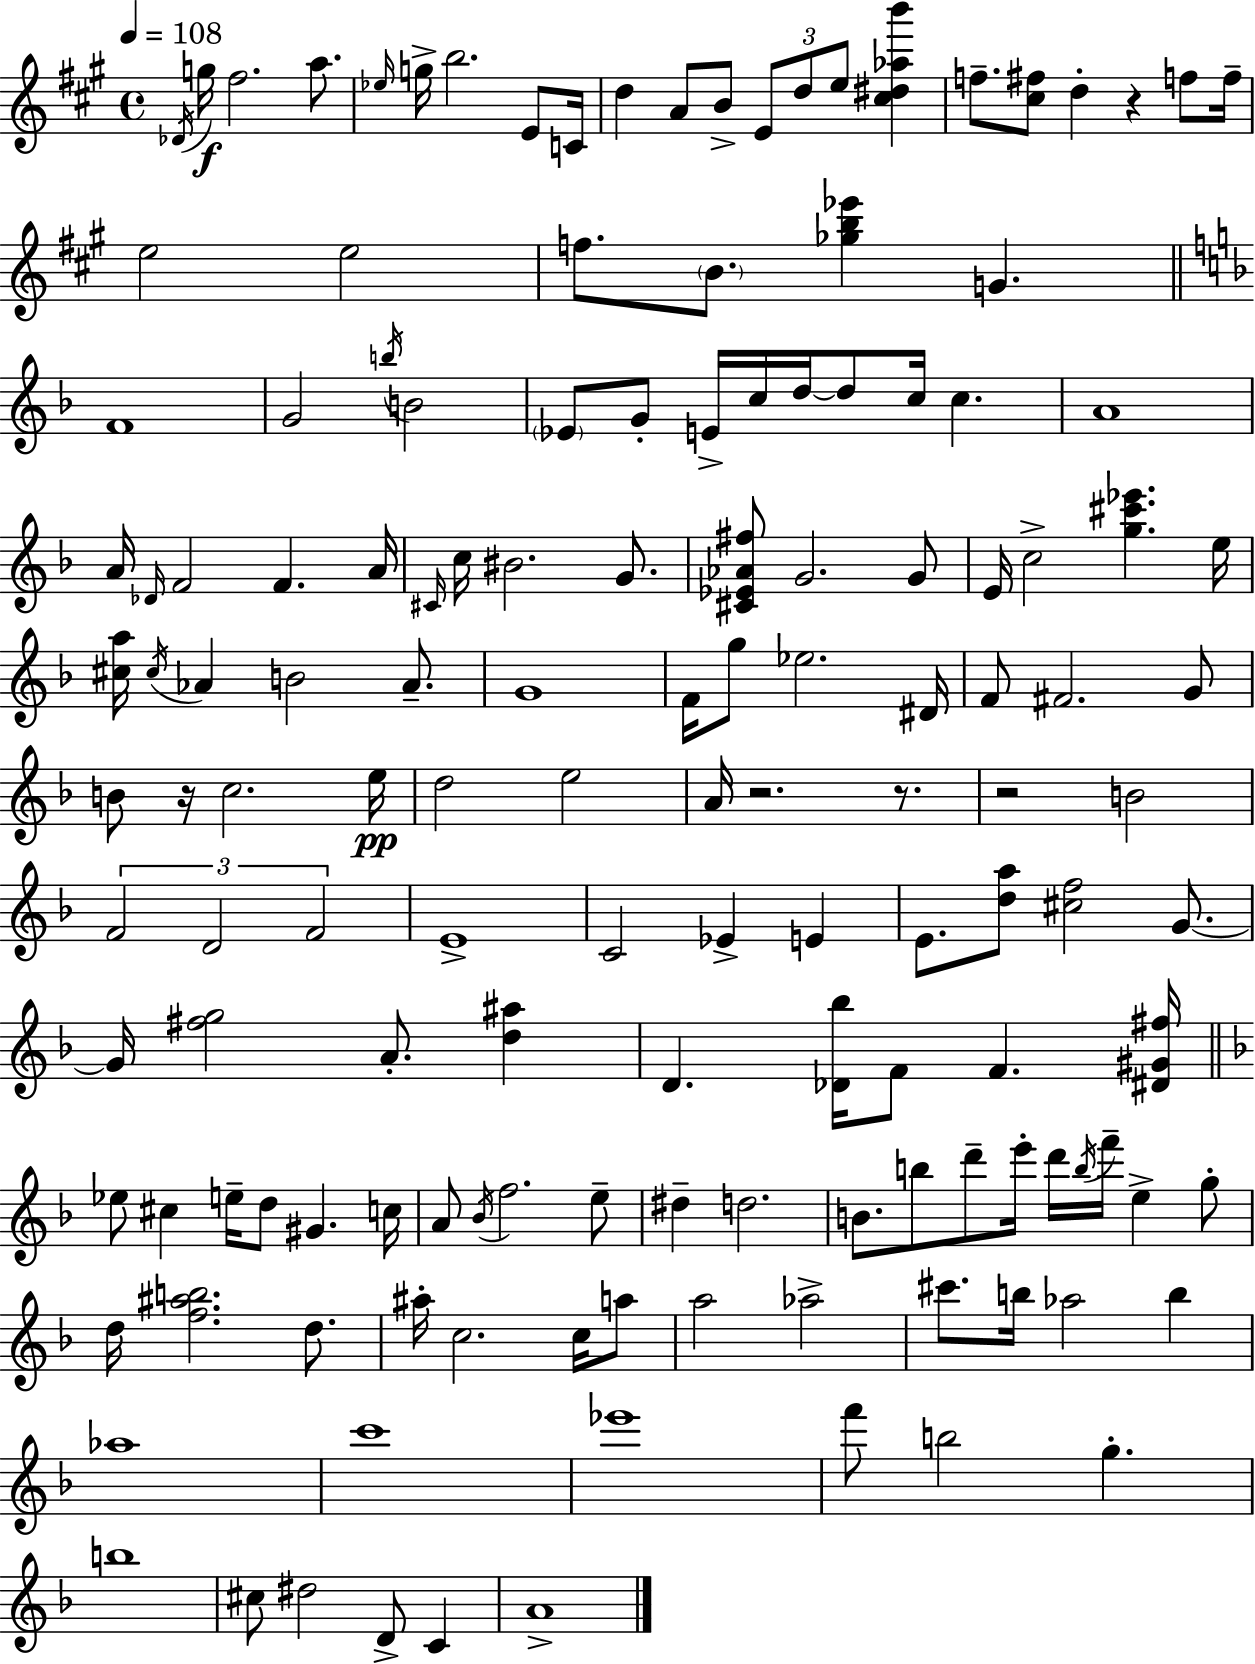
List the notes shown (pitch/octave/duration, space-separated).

{Db4/s} G5/s F#5/h. A5/e. {Eb5/s} G5/s B5/h. E4/e C4/s D5/q A4/e B4/e 3(E4/e D5/e E5/e) [C#5,D#5,Ab5,B6]/q F5/e. [C#5,F#5]/e D5/q R/q F5/e F5/s E5/h E5/h F5/e. B4/e. [Gb5,B5,Eb6]/q G4/q. F4/w G4/h {B5/s} B4/h Eb4/e G4/e E4/s C5/s D5/s D5/e C5/s C5/q. A4/w A4/s {Db4/s} F4/h F4/q. A4/s {C#4/s} C5/s B#4/h. G4/e. [C#4,Eb4,Ab4,F#5]/e G4/h. G4/e E4/s C5/h [G5,C#6,Eb6]/q. E5/s [C#5,A5]/s {C#5/s} Ab4/q B4/h Ab4/e. G4/w F4/s G5/e Eb5/h. D#4/s F4/e F#4/h. G4/e B4/e R/s C5/h. E5/s D5/h E5/h A4/s R/h. R/e. R/h B4/h 3(F4/h D4/h F4/h) E4/w C4/h Eb4/q E4/q E4/e. [D5,A5]/e [C#5,F5]/h G4/e. G4/s [F#5,G5]/h A4/e. [D5,A#5]/q D4/q. [Db4,Bb5]/s F4/e F4/q. [D#4,G#4,F#5]/s Eb5/e C#5/q E5/s D5/e G#4/q. C5/s A4/e {Bb4/s} F5/h. E5/e D#5/q D5/h. B4/e. B5/e D6/e E6/s D6/s {B5/s} F6/s E5/q G5/e D5/s [F5,A#5,B5]/h. D5/e. A#5/s C5/h. C5/s A5/e A5/h Ab5/h C#6/e. B5/s Ab5/h B5/q Ab5/w C6/w Eb6/w F6/e B5/h G5/q. B5/w C#5/e D#5/h D4/e C4/q A4/w